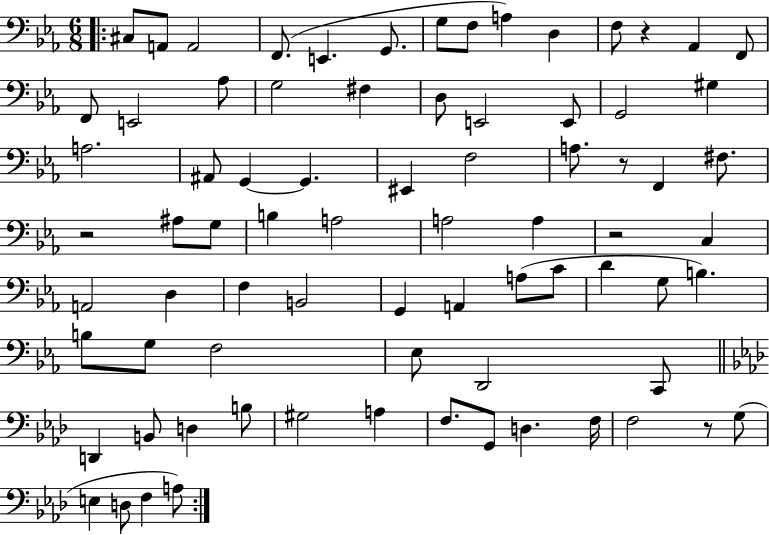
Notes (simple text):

C#3/e A2/e A2/h F2/e. E2/q. G2/e. G3/e F3/e A3/q D3/q F3/e R/q Ab2/q F2/e F2/e E2/h Ab3/e G3/h F#3/q D3/e E2/h E2/e G2/h G#3/q A3/h. A#2/e G2/q G2/q. E#2/q F3/h A3/e. R/e F2/q F#3/e. R/h A#3/e G3/e B3/q A3/h A3/h A3/q R/h C3/q A2/h D3/q F3/q B2/h G2/q A2/q A3/e C4/e D4/q G3/e B3/q. B3/e G3/e F3/h Eb3/e D2/h C2/e D2/q B2/e D3/q B3/e G#3/h A3/q F3/e. G2/e D3/q. F3/s F3/h R/e G3/e E3/q D3/e F3/q A3/e